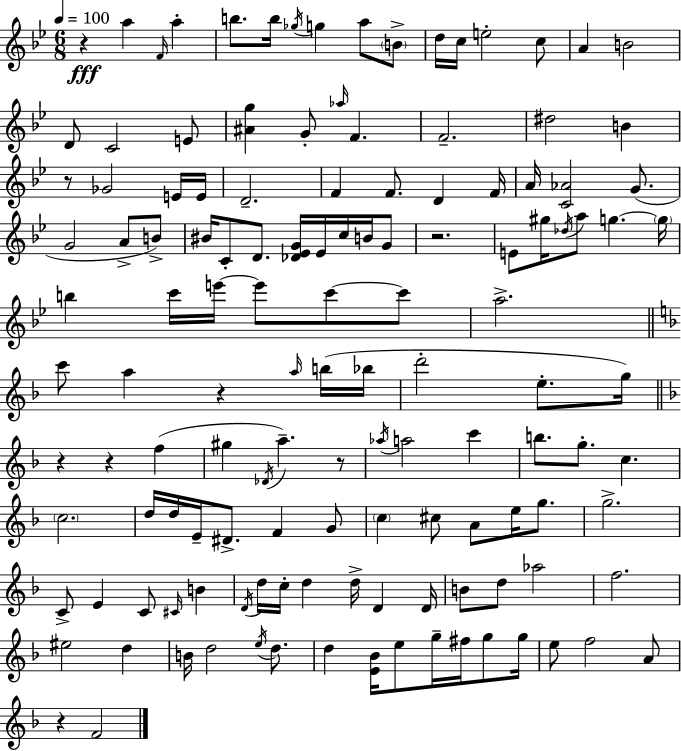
R/q A5/q {F4/s} A5/q B5/e. B5/s {Gb5/s} G5/q A5/e B4/e D5/s C5/s E5/h C5/e A4/q B4/h D4/e C4/h E4/e [A#4,G5]/q G4/e {Ab5/s} F4/q. F4/h. D#5/h B4/q R/e Gb4/h E4/s E4/s D4/h. F4/q F4/e. D4/q F4/s A4/s [C4,Ab4]/h G4/e. G4/h A4/e B4/e B#4/s C4/e D4/e. [Db4,Eb4,G4]/s Eb4/s C5/s B4/s G4/e R/h. E4/e G#5/s {Db5/s} A5/e G5/q. G5/s B5/q C6/s E6/s E6/e C6/e C6/e A5/h. C6/e A5/q R/q {A5/s} B5/s Bb5/s D6/h E5/e. G5/s R/q R/q F5/q G#5/q {Db4/s} A5/q. R/e {Ab5/s} A5/h C6/q B5/e. G5/e. C5/q. C5/h. D5/s D5/s E4/s D#4/e. F4/q G4/e C5/q C#5/e A4/e E5/s G5/e. G5/h. C4/e E4/q C4/e {C#4/s} B4/q {D4/s} D5/s C5/s D5/q D5/s D4/q D4/s B4/e D5/e Ab5/h F5/h. E#5/h D5/q B4/s D5/h {E5/s} D5/e. D5/q [E4,Bb4]/s E5/e G5/s F#5/s G5/e G5/s E5/e F5/h A4/e R/q F4/h